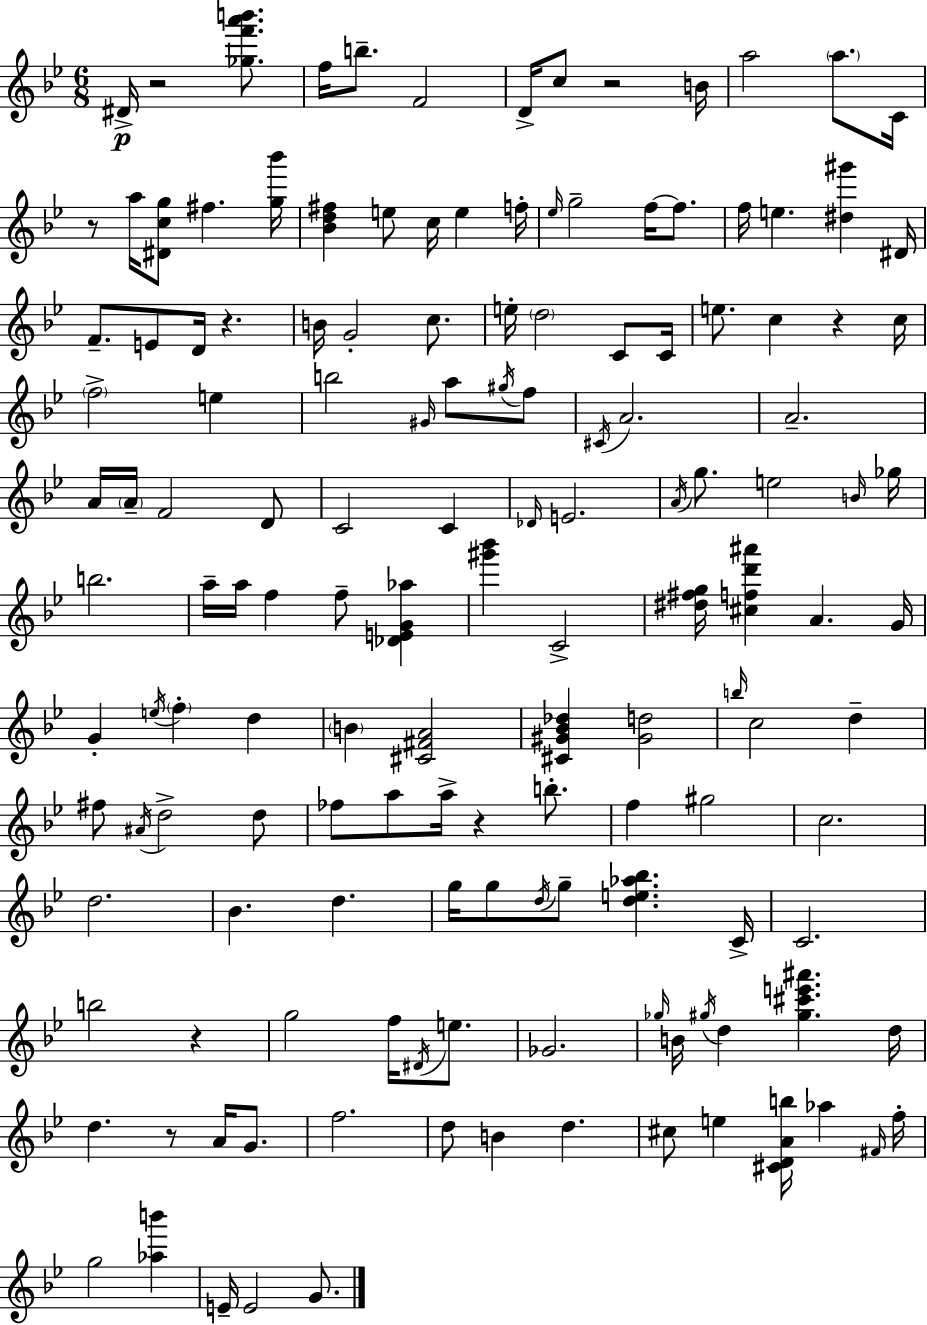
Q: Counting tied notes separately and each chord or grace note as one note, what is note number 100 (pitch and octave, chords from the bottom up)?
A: Bb4